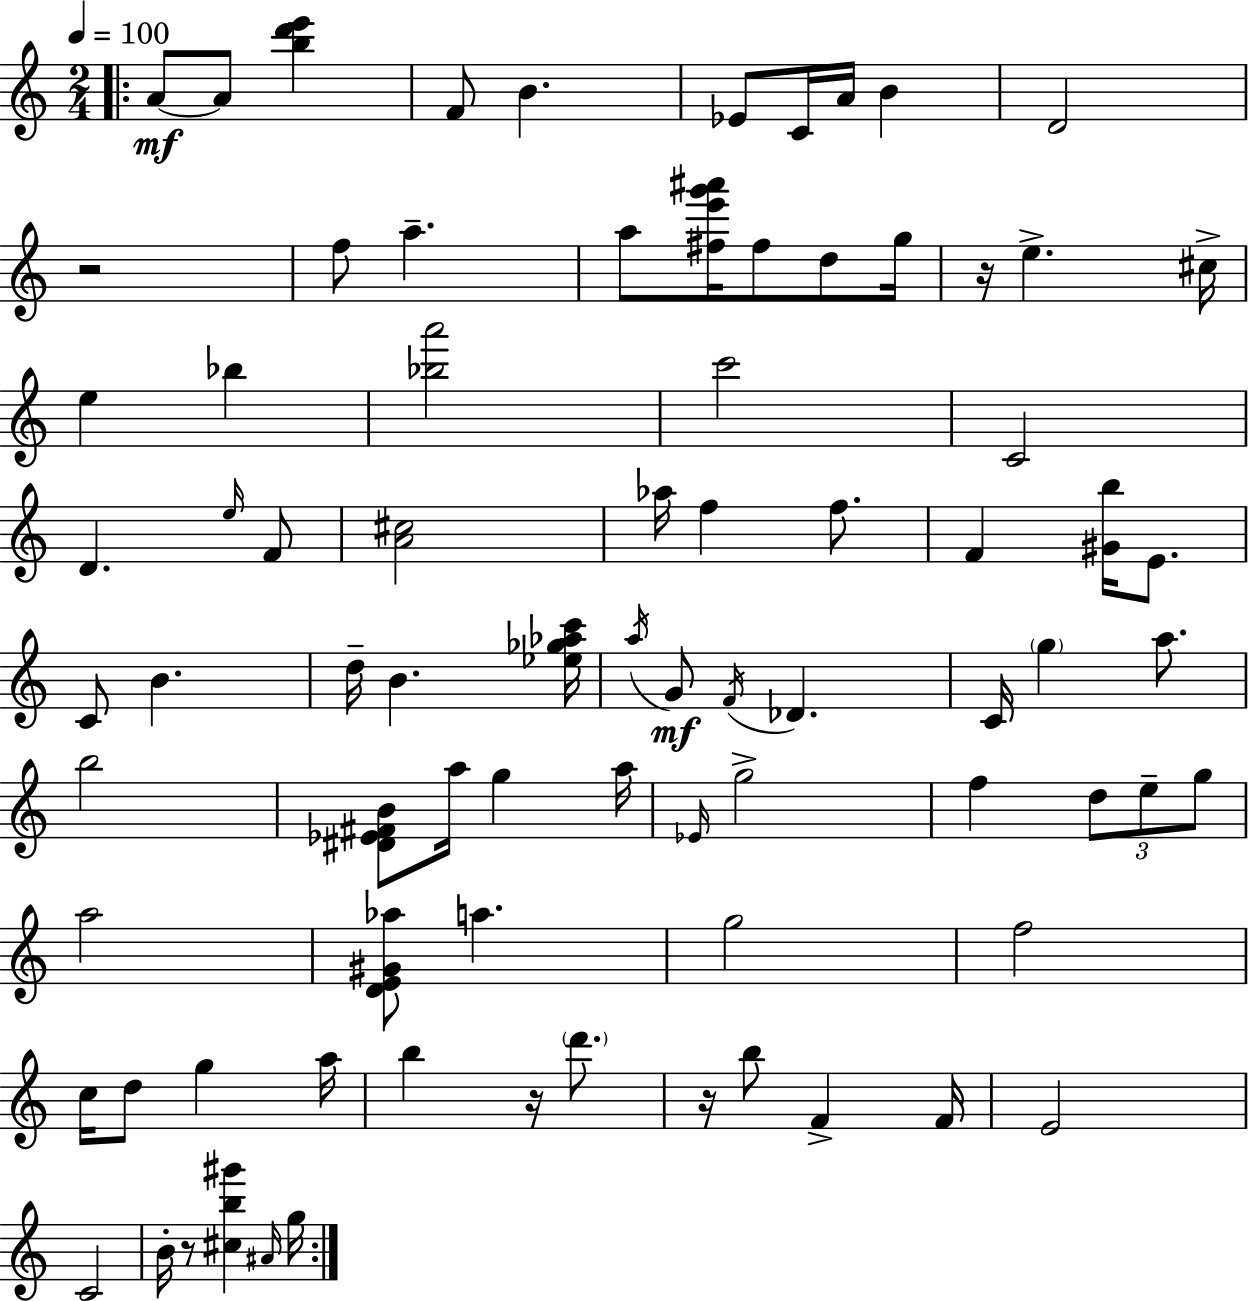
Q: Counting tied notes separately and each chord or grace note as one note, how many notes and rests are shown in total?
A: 82